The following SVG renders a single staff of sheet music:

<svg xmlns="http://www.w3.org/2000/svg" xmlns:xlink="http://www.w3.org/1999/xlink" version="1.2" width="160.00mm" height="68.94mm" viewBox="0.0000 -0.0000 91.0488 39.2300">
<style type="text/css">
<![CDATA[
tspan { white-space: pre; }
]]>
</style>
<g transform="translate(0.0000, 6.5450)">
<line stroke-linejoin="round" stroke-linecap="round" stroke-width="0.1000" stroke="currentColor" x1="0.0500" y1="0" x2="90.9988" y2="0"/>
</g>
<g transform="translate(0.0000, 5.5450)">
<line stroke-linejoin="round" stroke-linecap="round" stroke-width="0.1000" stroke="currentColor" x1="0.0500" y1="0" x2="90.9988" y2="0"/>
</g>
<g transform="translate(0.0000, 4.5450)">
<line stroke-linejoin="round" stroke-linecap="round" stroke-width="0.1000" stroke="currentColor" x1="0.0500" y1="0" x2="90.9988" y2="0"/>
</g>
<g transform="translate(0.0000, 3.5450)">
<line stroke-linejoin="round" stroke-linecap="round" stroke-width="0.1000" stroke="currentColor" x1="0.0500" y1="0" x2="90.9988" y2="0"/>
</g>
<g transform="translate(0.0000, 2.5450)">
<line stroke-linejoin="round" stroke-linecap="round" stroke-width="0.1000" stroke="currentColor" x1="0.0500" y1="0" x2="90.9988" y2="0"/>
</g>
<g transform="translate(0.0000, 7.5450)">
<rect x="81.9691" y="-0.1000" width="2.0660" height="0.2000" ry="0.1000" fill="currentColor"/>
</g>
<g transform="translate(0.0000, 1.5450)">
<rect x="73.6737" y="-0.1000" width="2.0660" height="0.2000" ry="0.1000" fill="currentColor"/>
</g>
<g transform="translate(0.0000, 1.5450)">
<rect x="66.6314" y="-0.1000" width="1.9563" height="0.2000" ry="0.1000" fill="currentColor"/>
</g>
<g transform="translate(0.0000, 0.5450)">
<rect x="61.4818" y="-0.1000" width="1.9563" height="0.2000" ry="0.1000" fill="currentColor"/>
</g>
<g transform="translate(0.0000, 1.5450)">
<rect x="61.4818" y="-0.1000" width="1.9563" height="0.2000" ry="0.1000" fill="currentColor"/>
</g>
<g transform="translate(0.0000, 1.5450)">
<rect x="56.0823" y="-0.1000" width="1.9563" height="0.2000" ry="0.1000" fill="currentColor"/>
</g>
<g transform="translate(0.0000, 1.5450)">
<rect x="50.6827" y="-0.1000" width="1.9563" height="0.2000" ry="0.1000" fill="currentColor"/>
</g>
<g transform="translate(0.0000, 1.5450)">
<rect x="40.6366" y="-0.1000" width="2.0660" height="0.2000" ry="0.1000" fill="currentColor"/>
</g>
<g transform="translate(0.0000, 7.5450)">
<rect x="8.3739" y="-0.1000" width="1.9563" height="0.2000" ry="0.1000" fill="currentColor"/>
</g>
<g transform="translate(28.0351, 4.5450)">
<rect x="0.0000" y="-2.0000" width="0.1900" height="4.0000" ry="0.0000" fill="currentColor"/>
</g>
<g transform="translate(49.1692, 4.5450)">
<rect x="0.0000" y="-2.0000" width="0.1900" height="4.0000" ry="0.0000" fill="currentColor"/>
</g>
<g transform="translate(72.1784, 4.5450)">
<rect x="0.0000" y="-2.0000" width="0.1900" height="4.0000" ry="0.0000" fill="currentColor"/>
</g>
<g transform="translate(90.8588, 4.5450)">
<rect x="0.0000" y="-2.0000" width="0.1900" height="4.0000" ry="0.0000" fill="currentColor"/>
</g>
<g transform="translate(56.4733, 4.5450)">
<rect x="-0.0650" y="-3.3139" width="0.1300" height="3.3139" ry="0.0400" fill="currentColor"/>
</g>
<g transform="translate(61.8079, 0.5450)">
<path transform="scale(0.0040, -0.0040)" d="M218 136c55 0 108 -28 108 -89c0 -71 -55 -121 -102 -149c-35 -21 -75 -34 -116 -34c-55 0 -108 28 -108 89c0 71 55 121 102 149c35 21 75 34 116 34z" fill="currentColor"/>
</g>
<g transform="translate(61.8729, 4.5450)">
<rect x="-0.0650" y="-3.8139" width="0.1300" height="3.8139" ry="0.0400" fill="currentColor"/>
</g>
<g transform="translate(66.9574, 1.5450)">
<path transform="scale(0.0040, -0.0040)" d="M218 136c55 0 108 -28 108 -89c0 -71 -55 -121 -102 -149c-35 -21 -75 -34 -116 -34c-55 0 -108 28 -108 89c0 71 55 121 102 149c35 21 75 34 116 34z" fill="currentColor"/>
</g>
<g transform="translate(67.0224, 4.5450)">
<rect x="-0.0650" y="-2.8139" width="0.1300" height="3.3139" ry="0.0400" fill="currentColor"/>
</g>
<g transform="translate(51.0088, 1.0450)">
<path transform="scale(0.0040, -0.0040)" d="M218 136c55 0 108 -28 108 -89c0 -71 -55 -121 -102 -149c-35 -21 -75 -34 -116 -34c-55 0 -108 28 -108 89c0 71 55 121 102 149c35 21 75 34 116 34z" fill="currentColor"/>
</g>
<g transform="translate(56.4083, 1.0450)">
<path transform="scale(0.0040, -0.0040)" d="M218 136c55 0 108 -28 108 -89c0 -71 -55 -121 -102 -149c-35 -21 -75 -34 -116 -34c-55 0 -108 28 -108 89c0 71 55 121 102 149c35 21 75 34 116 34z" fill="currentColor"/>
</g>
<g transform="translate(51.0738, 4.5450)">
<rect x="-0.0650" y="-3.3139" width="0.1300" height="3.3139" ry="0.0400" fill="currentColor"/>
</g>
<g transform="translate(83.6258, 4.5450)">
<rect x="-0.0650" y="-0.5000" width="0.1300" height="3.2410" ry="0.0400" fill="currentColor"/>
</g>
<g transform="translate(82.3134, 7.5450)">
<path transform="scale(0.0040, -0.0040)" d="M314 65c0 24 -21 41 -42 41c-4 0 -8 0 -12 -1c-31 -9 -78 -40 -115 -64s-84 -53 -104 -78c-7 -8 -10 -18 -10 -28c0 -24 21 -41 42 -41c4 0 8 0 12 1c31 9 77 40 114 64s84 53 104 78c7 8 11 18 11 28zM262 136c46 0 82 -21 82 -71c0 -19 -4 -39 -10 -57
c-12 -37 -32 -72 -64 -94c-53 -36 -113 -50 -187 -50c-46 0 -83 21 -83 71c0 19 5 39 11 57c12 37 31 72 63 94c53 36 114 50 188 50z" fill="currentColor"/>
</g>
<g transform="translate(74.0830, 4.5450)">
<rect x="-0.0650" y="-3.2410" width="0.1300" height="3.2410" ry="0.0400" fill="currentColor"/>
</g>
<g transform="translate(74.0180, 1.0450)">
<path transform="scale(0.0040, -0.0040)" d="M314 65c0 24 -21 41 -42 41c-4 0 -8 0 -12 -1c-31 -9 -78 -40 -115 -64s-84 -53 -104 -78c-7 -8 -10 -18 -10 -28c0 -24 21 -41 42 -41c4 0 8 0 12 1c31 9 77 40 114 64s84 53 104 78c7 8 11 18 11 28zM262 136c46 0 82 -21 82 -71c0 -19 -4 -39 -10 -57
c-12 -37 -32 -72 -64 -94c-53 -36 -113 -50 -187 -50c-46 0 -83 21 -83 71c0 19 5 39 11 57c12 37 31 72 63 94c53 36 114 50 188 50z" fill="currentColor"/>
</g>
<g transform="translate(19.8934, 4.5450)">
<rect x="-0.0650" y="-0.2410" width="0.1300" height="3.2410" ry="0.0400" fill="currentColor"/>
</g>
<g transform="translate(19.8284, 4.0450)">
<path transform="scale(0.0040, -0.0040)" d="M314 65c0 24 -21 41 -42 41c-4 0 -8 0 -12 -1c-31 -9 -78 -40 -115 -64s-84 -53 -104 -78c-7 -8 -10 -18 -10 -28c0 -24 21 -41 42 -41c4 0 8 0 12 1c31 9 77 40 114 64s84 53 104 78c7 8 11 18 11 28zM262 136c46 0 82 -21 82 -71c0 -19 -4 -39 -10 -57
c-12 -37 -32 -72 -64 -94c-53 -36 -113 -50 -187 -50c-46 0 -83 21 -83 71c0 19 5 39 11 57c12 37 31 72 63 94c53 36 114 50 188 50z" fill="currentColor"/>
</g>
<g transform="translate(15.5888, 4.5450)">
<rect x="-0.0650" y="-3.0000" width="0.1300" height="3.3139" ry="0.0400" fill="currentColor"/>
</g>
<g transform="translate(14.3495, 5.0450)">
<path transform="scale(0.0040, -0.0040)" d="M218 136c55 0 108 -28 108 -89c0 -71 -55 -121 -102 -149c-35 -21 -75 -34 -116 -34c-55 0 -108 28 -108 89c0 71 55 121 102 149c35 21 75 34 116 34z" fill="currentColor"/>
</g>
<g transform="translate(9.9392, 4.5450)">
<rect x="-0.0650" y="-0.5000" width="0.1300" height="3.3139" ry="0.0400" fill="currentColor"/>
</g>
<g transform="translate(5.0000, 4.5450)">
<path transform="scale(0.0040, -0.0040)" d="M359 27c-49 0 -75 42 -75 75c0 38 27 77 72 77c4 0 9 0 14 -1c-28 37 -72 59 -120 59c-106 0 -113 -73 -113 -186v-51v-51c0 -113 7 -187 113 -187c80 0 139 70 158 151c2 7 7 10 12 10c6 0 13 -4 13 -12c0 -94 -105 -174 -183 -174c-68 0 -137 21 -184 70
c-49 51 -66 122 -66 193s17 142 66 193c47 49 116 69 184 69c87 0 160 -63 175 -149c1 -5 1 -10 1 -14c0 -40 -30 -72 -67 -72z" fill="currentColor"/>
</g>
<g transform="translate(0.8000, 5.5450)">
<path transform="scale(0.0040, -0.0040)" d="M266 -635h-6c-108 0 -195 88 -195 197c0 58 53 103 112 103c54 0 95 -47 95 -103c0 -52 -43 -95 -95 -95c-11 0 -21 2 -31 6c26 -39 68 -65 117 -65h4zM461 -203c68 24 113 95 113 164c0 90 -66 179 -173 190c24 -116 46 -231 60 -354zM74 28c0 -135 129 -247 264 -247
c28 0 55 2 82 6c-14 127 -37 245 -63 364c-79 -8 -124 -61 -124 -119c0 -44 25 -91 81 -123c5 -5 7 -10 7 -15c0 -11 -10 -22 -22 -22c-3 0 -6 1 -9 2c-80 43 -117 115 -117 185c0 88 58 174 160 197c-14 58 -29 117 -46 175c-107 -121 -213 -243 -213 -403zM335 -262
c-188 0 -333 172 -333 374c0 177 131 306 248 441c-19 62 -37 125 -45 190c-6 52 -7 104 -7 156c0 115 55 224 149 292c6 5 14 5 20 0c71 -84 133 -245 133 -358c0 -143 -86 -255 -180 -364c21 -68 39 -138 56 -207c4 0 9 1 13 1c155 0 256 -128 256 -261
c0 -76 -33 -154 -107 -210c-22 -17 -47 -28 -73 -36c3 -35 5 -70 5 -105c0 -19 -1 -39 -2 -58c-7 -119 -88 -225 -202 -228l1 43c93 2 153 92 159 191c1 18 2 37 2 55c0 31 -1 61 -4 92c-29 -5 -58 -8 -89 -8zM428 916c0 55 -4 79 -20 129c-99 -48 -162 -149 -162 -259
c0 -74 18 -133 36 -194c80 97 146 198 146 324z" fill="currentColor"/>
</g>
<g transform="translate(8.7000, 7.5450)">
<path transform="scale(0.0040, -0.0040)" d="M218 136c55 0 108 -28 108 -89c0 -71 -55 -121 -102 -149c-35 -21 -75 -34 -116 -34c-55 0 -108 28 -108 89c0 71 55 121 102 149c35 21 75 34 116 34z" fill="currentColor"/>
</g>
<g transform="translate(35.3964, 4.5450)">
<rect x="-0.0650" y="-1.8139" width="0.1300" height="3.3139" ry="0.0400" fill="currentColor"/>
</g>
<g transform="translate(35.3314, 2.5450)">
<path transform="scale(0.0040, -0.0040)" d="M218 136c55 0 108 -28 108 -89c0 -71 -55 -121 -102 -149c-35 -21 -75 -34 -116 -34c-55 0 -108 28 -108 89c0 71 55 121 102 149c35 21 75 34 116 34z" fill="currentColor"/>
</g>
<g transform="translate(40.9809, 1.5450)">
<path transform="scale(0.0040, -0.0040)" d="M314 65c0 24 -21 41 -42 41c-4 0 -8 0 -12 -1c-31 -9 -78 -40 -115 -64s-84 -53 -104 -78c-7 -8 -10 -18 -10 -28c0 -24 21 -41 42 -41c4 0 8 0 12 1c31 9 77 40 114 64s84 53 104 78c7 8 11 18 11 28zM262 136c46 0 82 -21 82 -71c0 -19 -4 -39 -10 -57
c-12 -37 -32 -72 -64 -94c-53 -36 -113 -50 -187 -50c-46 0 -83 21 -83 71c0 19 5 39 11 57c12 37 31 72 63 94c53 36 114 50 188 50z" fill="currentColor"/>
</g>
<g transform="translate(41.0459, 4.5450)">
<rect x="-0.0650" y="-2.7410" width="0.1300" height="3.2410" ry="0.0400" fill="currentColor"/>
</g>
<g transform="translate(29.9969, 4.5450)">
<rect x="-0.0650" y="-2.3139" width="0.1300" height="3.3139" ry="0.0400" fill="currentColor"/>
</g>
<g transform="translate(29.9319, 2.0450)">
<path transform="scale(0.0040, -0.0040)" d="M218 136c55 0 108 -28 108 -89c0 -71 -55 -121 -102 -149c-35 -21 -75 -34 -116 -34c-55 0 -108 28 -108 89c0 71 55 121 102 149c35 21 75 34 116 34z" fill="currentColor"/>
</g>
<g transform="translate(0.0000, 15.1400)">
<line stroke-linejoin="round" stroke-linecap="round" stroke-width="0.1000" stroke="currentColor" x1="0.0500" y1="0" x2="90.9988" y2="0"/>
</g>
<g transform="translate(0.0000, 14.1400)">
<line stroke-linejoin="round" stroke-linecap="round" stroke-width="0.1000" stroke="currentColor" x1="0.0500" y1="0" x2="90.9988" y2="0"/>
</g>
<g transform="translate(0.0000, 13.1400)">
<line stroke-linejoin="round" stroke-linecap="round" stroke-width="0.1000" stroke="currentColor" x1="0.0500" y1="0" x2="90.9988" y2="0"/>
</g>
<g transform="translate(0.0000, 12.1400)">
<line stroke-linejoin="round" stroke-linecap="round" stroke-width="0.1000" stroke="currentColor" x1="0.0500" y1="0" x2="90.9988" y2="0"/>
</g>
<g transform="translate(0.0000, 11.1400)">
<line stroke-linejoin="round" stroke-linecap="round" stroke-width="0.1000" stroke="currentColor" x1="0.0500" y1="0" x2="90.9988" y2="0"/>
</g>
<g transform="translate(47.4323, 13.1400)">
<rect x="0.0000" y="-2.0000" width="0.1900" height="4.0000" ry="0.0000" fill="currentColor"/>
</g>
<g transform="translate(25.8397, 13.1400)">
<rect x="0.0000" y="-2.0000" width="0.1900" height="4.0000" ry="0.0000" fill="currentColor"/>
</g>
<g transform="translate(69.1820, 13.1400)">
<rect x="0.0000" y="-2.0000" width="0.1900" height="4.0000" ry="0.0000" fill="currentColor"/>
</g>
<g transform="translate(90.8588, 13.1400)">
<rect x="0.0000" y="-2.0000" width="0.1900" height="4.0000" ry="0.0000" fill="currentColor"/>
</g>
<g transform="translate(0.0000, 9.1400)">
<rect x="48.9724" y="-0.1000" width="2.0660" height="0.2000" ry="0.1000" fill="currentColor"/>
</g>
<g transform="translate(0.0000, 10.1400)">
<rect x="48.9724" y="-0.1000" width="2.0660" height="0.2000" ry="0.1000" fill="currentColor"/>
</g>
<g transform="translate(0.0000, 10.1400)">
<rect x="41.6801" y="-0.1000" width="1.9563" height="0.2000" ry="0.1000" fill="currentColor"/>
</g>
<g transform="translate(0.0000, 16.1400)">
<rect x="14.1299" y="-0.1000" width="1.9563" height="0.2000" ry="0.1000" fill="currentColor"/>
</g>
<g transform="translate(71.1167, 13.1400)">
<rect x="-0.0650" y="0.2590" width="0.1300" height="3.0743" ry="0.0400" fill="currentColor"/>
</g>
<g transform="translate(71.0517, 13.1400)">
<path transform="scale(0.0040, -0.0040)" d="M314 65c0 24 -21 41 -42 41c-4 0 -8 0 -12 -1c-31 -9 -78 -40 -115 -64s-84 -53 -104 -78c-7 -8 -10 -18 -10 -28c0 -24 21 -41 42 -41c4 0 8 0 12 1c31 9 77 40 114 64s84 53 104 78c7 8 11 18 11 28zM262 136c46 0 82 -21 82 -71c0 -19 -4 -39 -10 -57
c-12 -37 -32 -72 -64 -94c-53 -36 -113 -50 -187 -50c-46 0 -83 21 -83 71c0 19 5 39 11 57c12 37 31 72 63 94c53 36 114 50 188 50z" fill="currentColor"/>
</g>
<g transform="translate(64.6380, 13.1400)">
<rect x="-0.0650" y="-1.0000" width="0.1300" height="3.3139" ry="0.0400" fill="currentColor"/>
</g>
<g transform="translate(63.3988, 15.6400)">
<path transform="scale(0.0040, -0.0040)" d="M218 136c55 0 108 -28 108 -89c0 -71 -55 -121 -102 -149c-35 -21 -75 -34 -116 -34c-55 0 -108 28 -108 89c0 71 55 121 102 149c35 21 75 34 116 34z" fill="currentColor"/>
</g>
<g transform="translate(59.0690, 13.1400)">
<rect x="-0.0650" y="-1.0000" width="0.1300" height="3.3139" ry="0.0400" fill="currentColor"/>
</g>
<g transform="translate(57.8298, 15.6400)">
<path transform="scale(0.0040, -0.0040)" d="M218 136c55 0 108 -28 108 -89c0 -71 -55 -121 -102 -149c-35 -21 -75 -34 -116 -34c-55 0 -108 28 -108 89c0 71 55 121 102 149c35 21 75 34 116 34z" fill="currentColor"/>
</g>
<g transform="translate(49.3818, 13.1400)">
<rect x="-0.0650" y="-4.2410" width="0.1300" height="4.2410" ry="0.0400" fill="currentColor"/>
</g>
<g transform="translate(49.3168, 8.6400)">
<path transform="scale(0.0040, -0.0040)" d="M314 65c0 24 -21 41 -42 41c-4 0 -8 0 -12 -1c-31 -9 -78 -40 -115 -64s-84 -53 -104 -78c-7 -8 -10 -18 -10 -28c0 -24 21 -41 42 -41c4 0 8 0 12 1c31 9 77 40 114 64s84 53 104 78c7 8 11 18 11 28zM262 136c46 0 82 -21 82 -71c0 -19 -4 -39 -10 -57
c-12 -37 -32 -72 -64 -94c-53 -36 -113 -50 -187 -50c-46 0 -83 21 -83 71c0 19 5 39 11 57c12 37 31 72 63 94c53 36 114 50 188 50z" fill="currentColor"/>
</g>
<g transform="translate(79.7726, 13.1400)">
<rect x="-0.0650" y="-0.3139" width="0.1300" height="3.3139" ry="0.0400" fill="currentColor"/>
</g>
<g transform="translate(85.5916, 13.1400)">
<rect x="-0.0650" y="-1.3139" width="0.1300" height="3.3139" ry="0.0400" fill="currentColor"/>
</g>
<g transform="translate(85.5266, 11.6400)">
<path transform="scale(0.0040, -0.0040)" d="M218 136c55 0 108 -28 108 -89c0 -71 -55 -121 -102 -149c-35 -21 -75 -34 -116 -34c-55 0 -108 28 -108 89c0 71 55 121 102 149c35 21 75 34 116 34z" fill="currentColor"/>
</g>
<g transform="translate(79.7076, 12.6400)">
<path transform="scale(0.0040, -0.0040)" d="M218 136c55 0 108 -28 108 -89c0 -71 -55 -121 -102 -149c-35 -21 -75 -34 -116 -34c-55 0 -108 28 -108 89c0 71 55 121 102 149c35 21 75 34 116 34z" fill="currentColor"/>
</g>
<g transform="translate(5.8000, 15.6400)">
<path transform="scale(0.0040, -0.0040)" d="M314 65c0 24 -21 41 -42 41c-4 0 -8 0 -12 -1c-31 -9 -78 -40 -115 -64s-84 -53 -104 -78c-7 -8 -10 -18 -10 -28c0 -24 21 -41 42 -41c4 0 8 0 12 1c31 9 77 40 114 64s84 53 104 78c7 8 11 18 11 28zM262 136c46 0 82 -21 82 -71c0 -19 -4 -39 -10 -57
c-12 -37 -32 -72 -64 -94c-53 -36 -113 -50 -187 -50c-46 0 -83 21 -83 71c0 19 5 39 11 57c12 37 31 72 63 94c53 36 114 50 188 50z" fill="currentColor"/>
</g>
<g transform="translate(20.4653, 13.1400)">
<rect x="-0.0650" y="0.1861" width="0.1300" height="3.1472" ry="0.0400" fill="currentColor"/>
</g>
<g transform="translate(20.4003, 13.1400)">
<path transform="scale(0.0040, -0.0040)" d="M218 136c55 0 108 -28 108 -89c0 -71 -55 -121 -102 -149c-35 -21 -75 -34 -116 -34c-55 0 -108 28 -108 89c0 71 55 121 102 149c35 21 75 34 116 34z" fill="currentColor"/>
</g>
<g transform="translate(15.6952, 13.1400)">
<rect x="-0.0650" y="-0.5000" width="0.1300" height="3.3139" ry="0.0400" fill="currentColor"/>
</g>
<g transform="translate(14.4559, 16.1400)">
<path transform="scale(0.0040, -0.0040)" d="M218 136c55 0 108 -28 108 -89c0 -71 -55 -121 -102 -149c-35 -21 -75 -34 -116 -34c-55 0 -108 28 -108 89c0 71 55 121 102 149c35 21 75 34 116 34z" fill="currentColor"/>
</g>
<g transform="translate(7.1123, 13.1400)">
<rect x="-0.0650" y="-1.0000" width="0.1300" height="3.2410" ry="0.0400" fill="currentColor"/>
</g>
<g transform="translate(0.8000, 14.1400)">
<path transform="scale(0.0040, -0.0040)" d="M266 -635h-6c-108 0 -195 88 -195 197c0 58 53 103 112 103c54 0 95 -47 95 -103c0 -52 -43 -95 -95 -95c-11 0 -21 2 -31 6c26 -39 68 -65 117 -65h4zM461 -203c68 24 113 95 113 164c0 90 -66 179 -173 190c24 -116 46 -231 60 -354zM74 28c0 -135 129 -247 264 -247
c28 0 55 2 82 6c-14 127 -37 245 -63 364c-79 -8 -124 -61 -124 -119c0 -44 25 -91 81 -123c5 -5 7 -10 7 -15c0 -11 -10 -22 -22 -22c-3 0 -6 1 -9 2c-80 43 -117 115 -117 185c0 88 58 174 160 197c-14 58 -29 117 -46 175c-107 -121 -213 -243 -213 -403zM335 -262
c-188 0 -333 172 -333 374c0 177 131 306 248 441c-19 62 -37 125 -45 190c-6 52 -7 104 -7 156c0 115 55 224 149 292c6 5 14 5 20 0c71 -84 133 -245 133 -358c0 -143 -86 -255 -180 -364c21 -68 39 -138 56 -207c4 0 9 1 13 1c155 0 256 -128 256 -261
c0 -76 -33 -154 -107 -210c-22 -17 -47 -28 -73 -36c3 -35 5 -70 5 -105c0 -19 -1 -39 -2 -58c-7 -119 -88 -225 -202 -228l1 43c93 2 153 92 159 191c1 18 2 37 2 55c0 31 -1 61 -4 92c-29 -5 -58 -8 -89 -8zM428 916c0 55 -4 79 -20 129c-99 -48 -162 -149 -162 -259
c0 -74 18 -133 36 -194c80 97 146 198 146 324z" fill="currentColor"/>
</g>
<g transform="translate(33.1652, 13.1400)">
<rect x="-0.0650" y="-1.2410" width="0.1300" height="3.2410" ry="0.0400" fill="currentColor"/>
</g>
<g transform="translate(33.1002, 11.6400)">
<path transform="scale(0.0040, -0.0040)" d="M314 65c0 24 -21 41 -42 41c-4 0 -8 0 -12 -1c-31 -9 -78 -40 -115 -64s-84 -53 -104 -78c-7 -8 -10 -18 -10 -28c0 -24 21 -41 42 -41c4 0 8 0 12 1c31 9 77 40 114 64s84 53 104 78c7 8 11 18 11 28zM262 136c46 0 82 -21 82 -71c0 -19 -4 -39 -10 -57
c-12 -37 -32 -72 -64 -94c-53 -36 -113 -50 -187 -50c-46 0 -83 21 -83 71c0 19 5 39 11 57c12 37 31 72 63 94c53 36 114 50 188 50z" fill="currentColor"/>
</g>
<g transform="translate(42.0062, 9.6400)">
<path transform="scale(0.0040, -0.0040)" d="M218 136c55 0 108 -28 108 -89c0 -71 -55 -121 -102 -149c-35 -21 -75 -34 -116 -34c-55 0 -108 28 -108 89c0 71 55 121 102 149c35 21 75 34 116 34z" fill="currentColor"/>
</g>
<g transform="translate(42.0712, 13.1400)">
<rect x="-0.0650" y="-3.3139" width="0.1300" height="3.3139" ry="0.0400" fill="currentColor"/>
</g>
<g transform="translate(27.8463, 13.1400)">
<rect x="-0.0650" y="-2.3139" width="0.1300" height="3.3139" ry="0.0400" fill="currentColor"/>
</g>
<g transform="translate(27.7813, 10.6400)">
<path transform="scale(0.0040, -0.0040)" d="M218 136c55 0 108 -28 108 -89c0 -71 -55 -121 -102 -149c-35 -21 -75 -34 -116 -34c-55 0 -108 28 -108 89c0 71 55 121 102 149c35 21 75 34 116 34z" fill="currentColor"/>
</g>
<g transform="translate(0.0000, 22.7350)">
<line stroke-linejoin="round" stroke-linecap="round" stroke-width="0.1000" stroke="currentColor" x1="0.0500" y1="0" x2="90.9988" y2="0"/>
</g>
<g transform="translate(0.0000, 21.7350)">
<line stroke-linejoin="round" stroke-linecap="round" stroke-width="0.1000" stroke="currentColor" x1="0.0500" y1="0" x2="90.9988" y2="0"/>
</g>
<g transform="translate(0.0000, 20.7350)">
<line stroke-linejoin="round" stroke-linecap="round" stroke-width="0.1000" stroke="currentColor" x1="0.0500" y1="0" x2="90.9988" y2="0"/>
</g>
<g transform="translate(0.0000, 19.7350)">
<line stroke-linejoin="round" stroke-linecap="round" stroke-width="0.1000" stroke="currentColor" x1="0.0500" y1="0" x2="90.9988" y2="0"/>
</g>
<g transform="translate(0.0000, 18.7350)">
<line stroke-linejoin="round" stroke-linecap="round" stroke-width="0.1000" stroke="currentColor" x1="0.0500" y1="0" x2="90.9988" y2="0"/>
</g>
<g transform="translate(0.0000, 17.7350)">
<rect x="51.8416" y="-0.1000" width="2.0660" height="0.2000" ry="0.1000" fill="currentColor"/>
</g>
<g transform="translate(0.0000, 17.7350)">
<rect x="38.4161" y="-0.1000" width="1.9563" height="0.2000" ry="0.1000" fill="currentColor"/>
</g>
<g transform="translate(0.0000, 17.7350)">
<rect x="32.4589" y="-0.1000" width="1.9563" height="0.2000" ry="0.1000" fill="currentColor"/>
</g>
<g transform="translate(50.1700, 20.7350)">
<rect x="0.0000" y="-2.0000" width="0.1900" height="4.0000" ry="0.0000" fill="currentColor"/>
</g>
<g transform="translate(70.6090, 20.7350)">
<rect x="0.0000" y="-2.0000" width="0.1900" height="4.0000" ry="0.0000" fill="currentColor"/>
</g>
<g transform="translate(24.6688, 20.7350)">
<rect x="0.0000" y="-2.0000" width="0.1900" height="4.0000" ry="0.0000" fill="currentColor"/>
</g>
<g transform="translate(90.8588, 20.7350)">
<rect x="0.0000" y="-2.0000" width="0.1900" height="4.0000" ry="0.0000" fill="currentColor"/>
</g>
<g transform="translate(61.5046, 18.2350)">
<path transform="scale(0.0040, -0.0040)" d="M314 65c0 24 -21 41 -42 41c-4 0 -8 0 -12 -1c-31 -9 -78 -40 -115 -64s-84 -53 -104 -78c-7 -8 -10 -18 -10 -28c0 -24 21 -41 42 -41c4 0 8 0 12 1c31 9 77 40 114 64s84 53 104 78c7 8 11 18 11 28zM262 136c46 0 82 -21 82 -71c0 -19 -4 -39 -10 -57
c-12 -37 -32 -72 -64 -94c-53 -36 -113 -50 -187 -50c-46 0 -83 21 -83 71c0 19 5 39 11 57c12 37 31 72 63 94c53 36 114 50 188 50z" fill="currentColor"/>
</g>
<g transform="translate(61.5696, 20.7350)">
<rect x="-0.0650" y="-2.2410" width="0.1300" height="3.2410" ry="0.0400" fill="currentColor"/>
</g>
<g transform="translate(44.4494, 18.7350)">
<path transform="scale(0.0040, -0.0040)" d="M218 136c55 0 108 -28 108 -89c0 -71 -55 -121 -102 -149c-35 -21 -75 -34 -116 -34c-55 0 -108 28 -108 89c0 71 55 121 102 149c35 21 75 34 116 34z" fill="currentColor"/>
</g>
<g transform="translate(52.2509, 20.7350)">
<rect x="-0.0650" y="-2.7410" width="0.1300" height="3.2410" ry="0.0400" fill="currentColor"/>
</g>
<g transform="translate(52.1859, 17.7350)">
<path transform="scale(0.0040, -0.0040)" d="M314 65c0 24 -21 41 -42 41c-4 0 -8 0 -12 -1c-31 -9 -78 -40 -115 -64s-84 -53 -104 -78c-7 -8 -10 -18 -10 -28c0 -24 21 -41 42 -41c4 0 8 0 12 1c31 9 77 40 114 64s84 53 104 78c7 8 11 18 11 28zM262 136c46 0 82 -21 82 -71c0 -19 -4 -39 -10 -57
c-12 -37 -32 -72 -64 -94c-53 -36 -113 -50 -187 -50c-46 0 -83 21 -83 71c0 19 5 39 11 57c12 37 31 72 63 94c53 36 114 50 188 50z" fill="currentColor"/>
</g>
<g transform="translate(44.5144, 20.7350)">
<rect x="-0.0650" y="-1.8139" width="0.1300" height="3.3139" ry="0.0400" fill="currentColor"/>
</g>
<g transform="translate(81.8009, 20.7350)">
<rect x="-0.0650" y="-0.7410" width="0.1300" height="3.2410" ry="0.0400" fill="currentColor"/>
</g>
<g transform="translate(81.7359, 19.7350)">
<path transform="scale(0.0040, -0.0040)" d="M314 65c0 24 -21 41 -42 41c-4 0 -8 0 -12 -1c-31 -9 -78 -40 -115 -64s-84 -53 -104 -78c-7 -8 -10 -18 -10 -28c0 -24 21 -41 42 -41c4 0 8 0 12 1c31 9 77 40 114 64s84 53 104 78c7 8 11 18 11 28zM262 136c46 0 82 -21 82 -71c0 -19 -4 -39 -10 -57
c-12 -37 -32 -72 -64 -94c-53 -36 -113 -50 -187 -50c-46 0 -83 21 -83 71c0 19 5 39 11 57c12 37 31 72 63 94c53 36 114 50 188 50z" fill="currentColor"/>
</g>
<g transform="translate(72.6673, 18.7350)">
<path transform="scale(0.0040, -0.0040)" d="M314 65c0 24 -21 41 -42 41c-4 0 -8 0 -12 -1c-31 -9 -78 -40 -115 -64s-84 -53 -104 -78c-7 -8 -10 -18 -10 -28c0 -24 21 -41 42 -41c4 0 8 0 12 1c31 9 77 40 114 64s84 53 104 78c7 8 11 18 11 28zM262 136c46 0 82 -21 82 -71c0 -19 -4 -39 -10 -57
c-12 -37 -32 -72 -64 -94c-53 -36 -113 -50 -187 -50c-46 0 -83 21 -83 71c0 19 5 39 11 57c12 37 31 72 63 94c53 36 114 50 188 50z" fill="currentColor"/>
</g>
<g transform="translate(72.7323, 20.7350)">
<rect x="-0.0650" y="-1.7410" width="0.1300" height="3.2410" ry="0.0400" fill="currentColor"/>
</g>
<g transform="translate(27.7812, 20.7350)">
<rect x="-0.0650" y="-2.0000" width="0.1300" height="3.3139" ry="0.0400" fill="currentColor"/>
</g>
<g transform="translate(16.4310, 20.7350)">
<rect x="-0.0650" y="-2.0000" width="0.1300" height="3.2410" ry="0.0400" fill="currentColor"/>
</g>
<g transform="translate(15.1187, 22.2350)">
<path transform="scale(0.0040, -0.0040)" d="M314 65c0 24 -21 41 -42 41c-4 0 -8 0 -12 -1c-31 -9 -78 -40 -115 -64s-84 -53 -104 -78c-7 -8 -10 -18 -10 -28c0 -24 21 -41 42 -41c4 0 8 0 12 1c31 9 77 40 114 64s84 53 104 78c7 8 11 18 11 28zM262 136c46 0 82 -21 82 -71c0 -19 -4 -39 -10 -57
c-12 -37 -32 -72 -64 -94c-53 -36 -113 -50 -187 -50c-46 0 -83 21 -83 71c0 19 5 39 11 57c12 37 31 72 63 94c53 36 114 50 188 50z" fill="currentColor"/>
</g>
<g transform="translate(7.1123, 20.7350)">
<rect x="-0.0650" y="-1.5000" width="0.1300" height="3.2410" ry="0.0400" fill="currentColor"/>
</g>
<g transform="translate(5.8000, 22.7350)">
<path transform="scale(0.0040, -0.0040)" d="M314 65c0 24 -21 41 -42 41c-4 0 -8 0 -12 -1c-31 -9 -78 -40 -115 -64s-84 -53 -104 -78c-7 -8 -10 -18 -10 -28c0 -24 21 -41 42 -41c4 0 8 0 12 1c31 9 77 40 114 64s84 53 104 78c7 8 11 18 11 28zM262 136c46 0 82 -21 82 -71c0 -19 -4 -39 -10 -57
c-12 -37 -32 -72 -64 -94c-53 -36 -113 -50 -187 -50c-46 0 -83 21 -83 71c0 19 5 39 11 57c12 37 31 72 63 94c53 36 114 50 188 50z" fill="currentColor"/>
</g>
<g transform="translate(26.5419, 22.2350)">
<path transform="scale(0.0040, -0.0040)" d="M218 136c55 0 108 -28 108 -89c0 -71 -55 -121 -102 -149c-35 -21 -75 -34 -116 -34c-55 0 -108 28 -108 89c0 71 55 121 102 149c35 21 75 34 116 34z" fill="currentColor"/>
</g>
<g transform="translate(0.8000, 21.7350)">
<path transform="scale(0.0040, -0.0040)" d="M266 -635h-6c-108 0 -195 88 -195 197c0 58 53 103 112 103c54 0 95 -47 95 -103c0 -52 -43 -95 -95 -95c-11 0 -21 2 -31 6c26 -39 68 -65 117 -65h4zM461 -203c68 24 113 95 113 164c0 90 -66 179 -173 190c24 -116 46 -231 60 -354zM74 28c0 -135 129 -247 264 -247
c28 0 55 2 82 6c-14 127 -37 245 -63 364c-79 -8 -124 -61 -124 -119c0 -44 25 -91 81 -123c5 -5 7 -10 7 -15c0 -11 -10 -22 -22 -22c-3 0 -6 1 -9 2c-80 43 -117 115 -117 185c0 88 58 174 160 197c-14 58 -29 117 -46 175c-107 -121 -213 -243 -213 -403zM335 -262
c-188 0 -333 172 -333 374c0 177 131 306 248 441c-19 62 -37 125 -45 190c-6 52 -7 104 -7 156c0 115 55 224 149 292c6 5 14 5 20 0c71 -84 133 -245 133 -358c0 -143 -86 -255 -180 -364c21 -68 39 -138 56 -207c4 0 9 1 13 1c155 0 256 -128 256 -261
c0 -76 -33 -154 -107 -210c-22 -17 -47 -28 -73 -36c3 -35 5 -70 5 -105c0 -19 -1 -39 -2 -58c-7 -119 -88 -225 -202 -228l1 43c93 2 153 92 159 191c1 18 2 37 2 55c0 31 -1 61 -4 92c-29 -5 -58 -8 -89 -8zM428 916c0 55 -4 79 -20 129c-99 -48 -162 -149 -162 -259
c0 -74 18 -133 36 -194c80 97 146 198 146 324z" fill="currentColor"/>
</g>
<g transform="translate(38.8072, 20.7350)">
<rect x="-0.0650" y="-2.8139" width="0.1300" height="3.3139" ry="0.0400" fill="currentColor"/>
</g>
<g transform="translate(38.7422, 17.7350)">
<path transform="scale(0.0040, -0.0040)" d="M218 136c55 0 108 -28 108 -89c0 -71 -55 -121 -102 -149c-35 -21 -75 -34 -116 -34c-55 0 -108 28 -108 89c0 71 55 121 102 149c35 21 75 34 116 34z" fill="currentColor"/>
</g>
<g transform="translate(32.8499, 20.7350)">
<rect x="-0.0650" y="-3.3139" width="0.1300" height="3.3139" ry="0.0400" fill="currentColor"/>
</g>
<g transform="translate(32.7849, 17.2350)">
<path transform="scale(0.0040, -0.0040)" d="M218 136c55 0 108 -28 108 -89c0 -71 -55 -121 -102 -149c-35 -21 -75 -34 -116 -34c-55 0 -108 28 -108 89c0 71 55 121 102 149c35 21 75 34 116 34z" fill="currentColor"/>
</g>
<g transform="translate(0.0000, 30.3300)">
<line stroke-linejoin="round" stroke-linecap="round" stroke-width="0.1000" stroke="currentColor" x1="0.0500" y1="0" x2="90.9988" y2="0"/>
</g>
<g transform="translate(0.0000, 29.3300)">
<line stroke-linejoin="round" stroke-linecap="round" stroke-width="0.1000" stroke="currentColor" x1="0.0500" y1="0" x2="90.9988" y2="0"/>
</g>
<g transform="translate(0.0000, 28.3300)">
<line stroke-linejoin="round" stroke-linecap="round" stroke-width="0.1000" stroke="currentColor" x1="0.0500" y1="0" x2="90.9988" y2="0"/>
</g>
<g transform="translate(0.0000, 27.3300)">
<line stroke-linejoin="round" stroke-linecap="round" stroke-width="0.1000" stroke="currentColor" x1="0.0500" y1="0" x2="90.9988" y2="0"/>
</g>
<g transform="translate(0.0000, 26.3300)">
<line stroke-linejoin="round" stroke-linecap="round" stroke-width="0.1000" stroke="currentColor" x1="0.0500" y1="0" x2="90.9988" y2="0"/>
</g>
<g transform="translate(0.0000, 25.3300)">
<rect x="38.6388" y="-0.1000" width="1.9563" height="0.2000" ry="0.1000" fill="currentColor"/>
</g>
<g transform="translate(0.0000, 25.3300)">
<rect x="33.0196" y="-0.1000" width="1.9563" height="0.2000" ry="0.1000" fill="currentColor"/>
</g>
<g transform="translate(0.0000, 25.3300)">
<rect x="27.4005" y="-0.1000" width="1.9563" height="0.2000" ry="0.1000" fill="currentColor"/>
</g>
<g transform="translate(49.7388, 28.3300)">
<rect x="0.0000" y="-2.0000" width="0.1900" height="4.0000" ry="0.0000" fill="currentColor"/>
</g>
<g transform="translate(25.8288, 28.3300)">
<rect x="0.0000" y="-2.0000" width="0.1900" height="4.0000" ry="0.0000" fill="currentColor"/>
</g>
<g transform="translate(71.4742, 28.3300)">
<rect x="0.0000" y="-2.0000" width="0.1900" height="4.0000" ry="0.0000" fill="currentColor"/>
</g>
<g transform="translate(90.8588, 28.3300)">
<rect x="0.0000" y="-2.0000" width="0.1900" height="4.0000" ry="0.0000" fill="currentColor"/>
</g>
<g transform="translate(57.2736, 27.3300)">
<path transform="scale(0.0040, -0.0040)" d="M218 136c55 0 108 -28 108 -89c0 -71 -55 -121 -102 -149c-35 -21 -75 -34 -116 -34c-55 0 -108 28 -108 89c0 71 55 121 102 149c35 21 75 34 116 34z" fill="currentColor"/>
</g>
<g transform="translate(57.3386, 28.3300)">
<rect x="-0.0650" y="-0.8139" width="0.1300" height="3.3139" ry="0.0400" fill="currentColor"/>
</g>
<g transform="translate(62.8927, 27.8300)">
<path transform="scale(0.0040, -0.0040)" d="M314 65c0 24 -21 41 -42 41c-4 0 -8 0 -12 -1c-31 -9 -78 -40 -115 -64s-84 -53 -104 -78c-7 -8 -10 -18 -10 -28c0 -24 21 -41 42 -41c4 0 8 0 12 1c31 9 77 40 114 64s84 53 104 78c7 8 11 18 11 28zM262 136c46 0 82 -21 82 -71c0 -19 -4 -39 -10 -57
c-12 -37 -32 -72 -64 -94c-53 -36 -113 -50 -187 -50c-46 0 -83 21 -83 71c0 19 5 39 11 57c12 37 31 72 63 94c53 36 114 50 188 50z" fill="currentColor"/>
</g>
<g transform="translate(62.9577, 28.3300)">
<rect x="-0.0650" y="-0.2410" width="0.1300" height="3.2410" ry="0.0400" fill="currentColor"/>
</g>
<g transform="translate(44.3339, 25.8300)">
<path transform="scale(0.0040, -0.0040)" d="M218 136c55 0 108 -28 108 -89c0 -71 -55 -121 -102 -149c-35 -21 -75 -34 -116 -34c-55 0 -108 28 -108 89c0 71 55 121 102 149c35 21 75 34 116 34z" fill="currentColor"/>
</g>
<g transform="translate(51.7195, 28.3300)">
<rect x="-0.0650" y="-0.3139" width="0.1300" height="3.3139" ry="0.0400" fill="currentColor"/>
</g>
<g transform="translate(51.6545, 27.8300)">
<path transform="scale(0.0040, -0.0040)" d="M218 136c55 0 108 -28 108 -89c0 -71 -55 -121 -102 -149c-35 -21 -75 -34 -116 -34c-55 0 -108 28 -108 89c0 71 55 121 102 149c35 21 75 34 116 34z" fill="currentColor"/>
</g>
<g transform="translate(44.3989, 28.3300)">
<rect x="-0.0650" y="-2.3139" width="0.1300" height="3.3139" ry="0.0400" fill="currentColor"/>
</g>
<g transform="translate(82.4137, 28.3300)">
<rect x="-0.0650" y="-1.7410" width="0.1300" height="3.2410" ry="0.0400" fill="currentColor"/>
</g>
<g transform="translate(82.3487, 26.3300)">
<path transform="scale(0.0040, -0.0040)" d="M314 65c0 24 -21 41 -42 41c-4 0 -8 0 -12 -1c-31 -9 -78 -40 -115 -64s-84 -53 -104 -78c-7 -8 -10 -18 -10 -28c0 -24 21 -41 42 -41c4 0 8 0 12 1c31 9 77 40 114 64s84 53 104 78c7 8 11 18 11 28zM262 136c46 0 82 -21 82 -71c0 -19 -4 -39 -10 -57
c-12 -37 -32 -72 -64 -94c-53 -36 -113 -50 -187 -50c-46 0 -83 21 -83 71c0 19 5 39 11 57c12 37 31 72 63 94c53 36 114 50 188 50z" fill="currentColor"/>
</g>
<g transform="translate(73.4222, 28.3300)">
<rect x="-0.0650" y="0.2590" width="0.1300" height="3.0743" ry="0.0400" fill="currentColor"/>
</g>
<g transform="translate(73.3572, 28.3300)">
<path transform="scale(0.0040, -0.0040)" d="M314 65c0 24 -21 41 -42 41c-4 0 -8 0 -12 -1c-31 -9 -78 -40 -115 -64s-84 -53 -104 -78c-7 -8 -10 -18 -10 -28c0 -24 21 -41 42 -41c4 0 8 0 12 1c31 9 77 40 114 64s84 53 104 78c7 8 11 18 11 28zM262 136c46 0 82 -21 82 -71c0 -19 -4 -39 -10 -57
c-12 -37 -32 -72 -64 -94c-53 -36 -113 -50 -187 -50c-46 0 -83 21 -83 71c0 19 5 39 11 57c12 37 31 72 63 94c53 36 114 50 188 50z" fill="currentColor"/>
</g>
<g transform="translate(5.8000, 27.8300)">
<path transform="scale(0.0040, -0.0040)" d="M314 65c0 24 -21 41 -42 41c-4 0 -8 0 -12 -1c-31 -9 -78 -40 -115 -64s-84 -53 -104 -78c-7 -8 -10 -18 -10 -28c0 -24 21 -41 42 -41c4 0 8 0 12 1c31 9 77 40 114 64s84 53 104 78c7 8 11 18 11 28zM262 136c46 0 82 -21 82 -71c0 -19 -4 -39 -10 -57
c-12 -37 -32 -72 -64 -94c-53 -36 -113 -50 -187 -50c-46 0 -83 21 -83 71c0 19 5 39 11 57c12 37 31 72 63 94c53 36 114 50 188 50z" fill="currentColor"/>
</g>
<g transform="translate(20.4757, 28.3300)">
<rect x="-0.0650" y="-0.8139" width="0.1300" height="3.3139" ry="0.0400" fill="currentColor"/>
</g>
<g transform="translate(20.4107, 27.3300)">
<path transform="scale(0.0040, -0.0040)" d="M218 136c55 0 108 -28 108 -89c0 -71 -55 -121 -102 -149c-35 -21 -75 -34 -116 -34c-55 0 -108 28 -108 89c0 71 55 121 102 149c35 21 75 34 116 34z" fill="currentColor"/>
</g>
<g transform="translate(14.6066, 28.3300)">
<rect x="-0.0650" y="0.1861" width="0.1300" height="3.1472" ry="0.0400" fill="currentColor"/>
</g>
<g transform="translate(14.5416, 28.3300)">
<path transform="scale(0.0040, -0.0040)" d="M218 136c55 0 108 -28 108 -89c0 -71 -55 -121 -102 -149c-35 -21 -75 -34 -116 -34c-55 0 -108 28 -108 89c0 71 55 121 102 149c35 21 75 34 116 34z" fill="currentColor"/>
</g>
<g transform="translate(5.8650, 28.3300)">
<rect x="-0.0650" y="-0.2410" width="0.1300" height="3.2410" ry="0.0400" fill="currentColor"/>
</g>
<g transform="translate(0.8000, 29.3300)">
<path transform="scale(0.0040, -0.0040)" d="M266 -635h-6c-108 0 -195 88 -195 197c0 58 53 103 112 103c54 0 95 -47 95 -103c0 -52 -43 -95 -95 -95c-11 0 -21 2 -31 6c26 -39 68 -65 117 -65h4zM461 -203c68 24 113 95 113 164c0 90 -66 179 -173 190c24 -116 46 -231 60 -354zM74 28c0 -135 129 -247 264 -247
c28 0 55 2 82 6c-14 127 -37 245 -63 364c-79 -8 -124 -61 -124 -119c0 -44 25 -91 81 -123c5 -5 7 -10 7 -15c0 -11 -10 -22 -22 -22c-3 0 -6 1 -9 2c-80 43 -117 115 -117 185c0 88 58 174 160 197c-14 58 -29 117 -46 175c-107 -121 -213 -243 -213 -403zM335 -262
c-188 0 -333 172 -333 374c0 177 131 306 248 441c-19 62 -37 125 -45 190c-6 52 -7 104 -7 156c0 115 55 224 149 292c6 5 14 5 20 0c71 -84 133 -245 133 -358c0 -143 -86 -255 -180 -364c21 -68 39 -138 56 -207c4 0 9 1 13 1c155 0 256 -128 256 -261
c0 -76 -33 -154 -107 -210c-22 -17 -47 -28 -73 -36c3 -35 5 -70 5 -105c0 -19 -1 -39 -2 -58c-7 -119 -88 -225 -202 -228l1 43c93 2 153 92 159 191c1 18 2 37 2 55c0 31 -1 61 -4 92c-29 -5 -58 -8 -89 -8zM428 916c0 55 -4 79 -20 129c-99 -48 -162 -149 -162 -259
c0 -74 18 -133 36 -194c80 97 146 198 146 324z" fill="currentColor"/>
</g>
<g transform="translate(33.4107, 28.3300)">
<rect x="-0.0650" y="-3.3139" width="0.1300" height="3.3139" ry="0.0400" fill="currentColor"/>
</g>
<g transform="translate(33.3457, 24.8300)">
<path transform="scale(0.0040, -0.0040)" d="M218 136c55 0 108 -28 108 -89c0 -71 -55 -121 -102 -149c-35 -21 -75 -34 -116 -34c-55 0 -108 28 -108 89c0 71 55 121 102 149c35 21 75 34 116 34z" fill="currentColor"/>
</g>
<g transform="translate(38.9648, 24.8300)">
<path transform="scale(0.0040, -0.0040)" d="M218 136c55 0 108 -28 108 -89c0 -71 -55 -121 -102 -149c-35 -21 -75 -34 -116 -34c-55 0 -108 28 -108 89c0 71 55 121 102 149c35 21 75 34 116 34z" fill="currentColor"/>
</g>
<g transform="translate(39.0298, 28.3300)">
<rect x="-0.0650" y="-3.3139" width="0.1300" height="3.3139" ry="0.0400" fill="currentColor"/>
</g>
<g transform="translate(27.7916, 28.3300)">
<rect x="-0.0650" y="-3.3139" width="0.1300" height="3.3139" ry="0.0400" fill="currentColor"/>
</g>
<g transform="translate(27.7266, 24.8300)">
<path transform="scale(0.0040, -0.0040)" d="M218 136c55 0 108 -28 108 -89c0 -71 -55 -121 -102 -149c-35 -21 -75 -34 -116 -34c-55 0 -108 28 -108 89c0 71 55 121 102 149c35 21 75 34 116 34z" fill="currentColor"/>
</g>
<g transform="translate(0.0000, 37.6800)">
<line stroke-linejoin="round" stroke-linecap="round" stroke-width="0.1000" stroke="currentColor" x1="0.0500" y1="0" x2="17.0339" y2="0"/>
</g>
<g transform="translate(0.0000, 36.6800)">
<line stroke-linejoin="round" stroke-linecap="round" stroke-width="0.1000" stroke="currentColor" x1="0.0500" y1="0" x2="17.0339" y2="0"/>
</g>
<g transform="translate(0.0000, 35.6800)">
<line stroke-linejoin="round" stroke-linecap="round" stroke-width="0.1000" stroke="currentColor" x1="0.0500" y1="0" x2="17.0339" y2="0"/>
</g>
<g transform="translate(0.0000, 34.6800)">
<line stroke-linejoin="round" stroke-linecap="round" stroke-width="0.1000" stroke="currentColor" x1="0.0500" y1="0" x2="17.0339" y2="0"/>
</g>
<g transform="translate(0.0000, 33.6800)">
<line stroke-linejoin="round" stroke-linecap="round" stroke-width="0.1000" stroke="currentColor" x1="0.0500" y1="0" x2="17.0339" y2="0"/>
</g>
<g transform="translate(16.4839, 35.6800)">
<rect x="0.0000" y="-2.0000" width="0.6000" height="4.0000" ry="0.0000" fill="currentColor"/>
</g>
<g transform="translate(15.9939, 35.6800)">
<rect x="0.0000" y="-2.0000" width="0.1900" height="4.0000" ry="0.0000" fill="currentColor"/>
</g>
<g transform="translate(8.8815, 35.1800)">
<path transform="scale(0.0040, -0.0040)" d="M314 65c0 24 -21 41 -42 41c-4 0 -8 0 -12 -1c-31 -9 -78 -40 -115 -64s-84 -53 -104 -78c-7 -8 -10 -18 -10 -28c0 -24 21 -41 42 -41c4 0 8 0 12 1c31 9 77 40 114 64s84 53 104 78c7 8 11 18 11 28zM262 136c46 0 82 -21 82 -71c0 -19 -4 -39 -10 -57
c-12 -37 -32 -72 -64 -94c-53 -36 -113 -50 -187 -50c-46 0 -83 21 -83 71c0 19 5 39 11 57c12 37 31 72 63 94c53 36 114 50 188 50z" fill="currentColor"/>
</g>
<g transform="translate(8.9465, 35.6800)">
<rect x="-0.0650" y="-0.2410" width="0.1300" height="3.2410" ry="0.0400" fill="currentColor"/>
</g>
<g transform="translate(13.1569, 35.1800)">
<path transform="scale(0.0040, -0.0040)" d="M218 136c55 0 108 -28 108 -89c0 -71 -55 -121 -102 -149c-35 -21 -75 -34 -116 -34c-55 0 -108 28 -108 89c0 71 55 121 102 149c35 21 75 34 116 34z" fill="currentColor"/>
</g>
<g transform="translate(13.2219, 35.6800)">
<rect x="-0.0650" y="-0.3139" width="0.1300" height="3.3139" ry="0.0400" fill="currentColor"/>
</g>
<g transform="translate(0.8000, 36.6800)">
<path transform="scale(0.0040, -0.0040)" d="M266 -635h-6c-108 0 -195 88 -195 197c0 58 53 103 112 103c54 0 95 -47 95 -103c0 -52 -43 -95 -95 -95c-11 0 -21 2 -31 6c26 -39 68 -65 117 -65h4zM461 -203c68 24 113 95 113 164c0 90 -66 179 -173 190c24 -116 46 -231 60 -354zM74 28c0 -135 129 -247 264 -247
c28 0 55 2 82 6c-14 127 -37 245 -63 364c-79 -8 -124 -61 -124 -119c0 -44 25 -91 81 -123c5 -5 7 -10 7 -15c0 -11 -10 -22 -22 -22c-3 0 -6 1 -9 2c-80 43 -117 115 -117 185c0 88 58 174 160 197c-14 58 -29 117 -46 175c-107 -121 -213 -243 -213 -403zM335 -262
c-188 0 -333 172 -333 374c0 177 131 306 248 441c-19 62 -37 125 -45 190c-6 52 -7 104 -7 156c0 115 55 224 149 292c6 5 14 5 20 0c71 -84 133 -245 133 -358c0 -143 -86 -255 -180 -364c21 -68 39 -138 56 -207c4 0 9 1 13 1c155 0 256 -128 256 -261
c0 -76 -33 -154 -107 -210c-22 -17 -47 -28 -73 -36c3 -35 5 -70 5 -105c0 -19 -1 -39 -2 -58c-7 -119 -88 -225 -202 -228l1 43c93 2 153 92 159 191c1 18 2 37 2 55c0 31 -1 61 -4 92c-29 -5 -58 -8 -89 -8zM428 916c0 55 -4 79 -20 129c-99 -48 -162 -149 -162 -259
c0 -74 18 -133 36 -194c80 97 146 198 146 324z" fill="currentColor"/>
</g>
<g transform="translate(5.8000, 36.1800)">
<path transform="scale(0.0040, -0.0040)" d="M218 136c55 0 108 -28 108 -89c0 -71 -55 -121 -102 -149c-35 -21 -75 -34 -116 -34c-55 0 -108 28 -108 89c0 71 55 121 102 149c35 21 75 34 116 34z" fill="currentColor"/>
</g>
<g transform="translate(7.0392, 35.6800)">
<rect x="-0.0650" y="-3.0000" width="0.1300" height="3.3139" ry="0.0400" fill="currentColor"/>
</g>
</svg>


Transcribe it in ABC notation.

X:1
T:
M:C
L:1/8
K:C
C2 A2 c4 | g2 f2 a4 | b2 b2 c'2 a2 | b4 C4 |
D4 C2 B2 | g2 e4 b2 | d'4 D2 D2 | B4 c2 e2 |
E4 F4 | F2 b2 a2 f2 | a4 g4 | f4 d4 |
c4 B2 d2 | b2 b2 b2 g2 | c2 d2 c4 | B4 f4 |
A2 c4 c2 |]